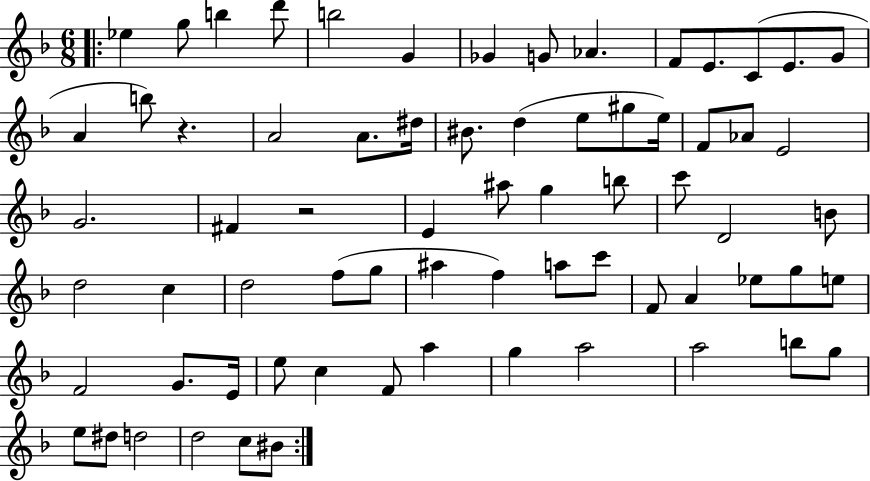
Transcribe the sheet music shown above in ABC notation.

X:1
T:
M:6/8
L:1/8
K:F
|: _e2 g =b2 d' | =b4 G2 | _G2 =G _A3 | F E3/2 (C E3/2 G |
A2 =b) z3 | A4 A3/2 ^d/2 | ^B3/2 (d2 e ^g e/2) | F _A E4 |
G6 | ^F2 z4 | E2 ^a g2 =b | c' D4 =B |
d4 c2 | d4 (f g | ^a2 f2) =a c' | F A2 _e g =e |
F4 G3/2 E/2 | e c2 F a2 | g2 a4 | a4 =b g |
e ^d =d4 | d4 c ^B :|